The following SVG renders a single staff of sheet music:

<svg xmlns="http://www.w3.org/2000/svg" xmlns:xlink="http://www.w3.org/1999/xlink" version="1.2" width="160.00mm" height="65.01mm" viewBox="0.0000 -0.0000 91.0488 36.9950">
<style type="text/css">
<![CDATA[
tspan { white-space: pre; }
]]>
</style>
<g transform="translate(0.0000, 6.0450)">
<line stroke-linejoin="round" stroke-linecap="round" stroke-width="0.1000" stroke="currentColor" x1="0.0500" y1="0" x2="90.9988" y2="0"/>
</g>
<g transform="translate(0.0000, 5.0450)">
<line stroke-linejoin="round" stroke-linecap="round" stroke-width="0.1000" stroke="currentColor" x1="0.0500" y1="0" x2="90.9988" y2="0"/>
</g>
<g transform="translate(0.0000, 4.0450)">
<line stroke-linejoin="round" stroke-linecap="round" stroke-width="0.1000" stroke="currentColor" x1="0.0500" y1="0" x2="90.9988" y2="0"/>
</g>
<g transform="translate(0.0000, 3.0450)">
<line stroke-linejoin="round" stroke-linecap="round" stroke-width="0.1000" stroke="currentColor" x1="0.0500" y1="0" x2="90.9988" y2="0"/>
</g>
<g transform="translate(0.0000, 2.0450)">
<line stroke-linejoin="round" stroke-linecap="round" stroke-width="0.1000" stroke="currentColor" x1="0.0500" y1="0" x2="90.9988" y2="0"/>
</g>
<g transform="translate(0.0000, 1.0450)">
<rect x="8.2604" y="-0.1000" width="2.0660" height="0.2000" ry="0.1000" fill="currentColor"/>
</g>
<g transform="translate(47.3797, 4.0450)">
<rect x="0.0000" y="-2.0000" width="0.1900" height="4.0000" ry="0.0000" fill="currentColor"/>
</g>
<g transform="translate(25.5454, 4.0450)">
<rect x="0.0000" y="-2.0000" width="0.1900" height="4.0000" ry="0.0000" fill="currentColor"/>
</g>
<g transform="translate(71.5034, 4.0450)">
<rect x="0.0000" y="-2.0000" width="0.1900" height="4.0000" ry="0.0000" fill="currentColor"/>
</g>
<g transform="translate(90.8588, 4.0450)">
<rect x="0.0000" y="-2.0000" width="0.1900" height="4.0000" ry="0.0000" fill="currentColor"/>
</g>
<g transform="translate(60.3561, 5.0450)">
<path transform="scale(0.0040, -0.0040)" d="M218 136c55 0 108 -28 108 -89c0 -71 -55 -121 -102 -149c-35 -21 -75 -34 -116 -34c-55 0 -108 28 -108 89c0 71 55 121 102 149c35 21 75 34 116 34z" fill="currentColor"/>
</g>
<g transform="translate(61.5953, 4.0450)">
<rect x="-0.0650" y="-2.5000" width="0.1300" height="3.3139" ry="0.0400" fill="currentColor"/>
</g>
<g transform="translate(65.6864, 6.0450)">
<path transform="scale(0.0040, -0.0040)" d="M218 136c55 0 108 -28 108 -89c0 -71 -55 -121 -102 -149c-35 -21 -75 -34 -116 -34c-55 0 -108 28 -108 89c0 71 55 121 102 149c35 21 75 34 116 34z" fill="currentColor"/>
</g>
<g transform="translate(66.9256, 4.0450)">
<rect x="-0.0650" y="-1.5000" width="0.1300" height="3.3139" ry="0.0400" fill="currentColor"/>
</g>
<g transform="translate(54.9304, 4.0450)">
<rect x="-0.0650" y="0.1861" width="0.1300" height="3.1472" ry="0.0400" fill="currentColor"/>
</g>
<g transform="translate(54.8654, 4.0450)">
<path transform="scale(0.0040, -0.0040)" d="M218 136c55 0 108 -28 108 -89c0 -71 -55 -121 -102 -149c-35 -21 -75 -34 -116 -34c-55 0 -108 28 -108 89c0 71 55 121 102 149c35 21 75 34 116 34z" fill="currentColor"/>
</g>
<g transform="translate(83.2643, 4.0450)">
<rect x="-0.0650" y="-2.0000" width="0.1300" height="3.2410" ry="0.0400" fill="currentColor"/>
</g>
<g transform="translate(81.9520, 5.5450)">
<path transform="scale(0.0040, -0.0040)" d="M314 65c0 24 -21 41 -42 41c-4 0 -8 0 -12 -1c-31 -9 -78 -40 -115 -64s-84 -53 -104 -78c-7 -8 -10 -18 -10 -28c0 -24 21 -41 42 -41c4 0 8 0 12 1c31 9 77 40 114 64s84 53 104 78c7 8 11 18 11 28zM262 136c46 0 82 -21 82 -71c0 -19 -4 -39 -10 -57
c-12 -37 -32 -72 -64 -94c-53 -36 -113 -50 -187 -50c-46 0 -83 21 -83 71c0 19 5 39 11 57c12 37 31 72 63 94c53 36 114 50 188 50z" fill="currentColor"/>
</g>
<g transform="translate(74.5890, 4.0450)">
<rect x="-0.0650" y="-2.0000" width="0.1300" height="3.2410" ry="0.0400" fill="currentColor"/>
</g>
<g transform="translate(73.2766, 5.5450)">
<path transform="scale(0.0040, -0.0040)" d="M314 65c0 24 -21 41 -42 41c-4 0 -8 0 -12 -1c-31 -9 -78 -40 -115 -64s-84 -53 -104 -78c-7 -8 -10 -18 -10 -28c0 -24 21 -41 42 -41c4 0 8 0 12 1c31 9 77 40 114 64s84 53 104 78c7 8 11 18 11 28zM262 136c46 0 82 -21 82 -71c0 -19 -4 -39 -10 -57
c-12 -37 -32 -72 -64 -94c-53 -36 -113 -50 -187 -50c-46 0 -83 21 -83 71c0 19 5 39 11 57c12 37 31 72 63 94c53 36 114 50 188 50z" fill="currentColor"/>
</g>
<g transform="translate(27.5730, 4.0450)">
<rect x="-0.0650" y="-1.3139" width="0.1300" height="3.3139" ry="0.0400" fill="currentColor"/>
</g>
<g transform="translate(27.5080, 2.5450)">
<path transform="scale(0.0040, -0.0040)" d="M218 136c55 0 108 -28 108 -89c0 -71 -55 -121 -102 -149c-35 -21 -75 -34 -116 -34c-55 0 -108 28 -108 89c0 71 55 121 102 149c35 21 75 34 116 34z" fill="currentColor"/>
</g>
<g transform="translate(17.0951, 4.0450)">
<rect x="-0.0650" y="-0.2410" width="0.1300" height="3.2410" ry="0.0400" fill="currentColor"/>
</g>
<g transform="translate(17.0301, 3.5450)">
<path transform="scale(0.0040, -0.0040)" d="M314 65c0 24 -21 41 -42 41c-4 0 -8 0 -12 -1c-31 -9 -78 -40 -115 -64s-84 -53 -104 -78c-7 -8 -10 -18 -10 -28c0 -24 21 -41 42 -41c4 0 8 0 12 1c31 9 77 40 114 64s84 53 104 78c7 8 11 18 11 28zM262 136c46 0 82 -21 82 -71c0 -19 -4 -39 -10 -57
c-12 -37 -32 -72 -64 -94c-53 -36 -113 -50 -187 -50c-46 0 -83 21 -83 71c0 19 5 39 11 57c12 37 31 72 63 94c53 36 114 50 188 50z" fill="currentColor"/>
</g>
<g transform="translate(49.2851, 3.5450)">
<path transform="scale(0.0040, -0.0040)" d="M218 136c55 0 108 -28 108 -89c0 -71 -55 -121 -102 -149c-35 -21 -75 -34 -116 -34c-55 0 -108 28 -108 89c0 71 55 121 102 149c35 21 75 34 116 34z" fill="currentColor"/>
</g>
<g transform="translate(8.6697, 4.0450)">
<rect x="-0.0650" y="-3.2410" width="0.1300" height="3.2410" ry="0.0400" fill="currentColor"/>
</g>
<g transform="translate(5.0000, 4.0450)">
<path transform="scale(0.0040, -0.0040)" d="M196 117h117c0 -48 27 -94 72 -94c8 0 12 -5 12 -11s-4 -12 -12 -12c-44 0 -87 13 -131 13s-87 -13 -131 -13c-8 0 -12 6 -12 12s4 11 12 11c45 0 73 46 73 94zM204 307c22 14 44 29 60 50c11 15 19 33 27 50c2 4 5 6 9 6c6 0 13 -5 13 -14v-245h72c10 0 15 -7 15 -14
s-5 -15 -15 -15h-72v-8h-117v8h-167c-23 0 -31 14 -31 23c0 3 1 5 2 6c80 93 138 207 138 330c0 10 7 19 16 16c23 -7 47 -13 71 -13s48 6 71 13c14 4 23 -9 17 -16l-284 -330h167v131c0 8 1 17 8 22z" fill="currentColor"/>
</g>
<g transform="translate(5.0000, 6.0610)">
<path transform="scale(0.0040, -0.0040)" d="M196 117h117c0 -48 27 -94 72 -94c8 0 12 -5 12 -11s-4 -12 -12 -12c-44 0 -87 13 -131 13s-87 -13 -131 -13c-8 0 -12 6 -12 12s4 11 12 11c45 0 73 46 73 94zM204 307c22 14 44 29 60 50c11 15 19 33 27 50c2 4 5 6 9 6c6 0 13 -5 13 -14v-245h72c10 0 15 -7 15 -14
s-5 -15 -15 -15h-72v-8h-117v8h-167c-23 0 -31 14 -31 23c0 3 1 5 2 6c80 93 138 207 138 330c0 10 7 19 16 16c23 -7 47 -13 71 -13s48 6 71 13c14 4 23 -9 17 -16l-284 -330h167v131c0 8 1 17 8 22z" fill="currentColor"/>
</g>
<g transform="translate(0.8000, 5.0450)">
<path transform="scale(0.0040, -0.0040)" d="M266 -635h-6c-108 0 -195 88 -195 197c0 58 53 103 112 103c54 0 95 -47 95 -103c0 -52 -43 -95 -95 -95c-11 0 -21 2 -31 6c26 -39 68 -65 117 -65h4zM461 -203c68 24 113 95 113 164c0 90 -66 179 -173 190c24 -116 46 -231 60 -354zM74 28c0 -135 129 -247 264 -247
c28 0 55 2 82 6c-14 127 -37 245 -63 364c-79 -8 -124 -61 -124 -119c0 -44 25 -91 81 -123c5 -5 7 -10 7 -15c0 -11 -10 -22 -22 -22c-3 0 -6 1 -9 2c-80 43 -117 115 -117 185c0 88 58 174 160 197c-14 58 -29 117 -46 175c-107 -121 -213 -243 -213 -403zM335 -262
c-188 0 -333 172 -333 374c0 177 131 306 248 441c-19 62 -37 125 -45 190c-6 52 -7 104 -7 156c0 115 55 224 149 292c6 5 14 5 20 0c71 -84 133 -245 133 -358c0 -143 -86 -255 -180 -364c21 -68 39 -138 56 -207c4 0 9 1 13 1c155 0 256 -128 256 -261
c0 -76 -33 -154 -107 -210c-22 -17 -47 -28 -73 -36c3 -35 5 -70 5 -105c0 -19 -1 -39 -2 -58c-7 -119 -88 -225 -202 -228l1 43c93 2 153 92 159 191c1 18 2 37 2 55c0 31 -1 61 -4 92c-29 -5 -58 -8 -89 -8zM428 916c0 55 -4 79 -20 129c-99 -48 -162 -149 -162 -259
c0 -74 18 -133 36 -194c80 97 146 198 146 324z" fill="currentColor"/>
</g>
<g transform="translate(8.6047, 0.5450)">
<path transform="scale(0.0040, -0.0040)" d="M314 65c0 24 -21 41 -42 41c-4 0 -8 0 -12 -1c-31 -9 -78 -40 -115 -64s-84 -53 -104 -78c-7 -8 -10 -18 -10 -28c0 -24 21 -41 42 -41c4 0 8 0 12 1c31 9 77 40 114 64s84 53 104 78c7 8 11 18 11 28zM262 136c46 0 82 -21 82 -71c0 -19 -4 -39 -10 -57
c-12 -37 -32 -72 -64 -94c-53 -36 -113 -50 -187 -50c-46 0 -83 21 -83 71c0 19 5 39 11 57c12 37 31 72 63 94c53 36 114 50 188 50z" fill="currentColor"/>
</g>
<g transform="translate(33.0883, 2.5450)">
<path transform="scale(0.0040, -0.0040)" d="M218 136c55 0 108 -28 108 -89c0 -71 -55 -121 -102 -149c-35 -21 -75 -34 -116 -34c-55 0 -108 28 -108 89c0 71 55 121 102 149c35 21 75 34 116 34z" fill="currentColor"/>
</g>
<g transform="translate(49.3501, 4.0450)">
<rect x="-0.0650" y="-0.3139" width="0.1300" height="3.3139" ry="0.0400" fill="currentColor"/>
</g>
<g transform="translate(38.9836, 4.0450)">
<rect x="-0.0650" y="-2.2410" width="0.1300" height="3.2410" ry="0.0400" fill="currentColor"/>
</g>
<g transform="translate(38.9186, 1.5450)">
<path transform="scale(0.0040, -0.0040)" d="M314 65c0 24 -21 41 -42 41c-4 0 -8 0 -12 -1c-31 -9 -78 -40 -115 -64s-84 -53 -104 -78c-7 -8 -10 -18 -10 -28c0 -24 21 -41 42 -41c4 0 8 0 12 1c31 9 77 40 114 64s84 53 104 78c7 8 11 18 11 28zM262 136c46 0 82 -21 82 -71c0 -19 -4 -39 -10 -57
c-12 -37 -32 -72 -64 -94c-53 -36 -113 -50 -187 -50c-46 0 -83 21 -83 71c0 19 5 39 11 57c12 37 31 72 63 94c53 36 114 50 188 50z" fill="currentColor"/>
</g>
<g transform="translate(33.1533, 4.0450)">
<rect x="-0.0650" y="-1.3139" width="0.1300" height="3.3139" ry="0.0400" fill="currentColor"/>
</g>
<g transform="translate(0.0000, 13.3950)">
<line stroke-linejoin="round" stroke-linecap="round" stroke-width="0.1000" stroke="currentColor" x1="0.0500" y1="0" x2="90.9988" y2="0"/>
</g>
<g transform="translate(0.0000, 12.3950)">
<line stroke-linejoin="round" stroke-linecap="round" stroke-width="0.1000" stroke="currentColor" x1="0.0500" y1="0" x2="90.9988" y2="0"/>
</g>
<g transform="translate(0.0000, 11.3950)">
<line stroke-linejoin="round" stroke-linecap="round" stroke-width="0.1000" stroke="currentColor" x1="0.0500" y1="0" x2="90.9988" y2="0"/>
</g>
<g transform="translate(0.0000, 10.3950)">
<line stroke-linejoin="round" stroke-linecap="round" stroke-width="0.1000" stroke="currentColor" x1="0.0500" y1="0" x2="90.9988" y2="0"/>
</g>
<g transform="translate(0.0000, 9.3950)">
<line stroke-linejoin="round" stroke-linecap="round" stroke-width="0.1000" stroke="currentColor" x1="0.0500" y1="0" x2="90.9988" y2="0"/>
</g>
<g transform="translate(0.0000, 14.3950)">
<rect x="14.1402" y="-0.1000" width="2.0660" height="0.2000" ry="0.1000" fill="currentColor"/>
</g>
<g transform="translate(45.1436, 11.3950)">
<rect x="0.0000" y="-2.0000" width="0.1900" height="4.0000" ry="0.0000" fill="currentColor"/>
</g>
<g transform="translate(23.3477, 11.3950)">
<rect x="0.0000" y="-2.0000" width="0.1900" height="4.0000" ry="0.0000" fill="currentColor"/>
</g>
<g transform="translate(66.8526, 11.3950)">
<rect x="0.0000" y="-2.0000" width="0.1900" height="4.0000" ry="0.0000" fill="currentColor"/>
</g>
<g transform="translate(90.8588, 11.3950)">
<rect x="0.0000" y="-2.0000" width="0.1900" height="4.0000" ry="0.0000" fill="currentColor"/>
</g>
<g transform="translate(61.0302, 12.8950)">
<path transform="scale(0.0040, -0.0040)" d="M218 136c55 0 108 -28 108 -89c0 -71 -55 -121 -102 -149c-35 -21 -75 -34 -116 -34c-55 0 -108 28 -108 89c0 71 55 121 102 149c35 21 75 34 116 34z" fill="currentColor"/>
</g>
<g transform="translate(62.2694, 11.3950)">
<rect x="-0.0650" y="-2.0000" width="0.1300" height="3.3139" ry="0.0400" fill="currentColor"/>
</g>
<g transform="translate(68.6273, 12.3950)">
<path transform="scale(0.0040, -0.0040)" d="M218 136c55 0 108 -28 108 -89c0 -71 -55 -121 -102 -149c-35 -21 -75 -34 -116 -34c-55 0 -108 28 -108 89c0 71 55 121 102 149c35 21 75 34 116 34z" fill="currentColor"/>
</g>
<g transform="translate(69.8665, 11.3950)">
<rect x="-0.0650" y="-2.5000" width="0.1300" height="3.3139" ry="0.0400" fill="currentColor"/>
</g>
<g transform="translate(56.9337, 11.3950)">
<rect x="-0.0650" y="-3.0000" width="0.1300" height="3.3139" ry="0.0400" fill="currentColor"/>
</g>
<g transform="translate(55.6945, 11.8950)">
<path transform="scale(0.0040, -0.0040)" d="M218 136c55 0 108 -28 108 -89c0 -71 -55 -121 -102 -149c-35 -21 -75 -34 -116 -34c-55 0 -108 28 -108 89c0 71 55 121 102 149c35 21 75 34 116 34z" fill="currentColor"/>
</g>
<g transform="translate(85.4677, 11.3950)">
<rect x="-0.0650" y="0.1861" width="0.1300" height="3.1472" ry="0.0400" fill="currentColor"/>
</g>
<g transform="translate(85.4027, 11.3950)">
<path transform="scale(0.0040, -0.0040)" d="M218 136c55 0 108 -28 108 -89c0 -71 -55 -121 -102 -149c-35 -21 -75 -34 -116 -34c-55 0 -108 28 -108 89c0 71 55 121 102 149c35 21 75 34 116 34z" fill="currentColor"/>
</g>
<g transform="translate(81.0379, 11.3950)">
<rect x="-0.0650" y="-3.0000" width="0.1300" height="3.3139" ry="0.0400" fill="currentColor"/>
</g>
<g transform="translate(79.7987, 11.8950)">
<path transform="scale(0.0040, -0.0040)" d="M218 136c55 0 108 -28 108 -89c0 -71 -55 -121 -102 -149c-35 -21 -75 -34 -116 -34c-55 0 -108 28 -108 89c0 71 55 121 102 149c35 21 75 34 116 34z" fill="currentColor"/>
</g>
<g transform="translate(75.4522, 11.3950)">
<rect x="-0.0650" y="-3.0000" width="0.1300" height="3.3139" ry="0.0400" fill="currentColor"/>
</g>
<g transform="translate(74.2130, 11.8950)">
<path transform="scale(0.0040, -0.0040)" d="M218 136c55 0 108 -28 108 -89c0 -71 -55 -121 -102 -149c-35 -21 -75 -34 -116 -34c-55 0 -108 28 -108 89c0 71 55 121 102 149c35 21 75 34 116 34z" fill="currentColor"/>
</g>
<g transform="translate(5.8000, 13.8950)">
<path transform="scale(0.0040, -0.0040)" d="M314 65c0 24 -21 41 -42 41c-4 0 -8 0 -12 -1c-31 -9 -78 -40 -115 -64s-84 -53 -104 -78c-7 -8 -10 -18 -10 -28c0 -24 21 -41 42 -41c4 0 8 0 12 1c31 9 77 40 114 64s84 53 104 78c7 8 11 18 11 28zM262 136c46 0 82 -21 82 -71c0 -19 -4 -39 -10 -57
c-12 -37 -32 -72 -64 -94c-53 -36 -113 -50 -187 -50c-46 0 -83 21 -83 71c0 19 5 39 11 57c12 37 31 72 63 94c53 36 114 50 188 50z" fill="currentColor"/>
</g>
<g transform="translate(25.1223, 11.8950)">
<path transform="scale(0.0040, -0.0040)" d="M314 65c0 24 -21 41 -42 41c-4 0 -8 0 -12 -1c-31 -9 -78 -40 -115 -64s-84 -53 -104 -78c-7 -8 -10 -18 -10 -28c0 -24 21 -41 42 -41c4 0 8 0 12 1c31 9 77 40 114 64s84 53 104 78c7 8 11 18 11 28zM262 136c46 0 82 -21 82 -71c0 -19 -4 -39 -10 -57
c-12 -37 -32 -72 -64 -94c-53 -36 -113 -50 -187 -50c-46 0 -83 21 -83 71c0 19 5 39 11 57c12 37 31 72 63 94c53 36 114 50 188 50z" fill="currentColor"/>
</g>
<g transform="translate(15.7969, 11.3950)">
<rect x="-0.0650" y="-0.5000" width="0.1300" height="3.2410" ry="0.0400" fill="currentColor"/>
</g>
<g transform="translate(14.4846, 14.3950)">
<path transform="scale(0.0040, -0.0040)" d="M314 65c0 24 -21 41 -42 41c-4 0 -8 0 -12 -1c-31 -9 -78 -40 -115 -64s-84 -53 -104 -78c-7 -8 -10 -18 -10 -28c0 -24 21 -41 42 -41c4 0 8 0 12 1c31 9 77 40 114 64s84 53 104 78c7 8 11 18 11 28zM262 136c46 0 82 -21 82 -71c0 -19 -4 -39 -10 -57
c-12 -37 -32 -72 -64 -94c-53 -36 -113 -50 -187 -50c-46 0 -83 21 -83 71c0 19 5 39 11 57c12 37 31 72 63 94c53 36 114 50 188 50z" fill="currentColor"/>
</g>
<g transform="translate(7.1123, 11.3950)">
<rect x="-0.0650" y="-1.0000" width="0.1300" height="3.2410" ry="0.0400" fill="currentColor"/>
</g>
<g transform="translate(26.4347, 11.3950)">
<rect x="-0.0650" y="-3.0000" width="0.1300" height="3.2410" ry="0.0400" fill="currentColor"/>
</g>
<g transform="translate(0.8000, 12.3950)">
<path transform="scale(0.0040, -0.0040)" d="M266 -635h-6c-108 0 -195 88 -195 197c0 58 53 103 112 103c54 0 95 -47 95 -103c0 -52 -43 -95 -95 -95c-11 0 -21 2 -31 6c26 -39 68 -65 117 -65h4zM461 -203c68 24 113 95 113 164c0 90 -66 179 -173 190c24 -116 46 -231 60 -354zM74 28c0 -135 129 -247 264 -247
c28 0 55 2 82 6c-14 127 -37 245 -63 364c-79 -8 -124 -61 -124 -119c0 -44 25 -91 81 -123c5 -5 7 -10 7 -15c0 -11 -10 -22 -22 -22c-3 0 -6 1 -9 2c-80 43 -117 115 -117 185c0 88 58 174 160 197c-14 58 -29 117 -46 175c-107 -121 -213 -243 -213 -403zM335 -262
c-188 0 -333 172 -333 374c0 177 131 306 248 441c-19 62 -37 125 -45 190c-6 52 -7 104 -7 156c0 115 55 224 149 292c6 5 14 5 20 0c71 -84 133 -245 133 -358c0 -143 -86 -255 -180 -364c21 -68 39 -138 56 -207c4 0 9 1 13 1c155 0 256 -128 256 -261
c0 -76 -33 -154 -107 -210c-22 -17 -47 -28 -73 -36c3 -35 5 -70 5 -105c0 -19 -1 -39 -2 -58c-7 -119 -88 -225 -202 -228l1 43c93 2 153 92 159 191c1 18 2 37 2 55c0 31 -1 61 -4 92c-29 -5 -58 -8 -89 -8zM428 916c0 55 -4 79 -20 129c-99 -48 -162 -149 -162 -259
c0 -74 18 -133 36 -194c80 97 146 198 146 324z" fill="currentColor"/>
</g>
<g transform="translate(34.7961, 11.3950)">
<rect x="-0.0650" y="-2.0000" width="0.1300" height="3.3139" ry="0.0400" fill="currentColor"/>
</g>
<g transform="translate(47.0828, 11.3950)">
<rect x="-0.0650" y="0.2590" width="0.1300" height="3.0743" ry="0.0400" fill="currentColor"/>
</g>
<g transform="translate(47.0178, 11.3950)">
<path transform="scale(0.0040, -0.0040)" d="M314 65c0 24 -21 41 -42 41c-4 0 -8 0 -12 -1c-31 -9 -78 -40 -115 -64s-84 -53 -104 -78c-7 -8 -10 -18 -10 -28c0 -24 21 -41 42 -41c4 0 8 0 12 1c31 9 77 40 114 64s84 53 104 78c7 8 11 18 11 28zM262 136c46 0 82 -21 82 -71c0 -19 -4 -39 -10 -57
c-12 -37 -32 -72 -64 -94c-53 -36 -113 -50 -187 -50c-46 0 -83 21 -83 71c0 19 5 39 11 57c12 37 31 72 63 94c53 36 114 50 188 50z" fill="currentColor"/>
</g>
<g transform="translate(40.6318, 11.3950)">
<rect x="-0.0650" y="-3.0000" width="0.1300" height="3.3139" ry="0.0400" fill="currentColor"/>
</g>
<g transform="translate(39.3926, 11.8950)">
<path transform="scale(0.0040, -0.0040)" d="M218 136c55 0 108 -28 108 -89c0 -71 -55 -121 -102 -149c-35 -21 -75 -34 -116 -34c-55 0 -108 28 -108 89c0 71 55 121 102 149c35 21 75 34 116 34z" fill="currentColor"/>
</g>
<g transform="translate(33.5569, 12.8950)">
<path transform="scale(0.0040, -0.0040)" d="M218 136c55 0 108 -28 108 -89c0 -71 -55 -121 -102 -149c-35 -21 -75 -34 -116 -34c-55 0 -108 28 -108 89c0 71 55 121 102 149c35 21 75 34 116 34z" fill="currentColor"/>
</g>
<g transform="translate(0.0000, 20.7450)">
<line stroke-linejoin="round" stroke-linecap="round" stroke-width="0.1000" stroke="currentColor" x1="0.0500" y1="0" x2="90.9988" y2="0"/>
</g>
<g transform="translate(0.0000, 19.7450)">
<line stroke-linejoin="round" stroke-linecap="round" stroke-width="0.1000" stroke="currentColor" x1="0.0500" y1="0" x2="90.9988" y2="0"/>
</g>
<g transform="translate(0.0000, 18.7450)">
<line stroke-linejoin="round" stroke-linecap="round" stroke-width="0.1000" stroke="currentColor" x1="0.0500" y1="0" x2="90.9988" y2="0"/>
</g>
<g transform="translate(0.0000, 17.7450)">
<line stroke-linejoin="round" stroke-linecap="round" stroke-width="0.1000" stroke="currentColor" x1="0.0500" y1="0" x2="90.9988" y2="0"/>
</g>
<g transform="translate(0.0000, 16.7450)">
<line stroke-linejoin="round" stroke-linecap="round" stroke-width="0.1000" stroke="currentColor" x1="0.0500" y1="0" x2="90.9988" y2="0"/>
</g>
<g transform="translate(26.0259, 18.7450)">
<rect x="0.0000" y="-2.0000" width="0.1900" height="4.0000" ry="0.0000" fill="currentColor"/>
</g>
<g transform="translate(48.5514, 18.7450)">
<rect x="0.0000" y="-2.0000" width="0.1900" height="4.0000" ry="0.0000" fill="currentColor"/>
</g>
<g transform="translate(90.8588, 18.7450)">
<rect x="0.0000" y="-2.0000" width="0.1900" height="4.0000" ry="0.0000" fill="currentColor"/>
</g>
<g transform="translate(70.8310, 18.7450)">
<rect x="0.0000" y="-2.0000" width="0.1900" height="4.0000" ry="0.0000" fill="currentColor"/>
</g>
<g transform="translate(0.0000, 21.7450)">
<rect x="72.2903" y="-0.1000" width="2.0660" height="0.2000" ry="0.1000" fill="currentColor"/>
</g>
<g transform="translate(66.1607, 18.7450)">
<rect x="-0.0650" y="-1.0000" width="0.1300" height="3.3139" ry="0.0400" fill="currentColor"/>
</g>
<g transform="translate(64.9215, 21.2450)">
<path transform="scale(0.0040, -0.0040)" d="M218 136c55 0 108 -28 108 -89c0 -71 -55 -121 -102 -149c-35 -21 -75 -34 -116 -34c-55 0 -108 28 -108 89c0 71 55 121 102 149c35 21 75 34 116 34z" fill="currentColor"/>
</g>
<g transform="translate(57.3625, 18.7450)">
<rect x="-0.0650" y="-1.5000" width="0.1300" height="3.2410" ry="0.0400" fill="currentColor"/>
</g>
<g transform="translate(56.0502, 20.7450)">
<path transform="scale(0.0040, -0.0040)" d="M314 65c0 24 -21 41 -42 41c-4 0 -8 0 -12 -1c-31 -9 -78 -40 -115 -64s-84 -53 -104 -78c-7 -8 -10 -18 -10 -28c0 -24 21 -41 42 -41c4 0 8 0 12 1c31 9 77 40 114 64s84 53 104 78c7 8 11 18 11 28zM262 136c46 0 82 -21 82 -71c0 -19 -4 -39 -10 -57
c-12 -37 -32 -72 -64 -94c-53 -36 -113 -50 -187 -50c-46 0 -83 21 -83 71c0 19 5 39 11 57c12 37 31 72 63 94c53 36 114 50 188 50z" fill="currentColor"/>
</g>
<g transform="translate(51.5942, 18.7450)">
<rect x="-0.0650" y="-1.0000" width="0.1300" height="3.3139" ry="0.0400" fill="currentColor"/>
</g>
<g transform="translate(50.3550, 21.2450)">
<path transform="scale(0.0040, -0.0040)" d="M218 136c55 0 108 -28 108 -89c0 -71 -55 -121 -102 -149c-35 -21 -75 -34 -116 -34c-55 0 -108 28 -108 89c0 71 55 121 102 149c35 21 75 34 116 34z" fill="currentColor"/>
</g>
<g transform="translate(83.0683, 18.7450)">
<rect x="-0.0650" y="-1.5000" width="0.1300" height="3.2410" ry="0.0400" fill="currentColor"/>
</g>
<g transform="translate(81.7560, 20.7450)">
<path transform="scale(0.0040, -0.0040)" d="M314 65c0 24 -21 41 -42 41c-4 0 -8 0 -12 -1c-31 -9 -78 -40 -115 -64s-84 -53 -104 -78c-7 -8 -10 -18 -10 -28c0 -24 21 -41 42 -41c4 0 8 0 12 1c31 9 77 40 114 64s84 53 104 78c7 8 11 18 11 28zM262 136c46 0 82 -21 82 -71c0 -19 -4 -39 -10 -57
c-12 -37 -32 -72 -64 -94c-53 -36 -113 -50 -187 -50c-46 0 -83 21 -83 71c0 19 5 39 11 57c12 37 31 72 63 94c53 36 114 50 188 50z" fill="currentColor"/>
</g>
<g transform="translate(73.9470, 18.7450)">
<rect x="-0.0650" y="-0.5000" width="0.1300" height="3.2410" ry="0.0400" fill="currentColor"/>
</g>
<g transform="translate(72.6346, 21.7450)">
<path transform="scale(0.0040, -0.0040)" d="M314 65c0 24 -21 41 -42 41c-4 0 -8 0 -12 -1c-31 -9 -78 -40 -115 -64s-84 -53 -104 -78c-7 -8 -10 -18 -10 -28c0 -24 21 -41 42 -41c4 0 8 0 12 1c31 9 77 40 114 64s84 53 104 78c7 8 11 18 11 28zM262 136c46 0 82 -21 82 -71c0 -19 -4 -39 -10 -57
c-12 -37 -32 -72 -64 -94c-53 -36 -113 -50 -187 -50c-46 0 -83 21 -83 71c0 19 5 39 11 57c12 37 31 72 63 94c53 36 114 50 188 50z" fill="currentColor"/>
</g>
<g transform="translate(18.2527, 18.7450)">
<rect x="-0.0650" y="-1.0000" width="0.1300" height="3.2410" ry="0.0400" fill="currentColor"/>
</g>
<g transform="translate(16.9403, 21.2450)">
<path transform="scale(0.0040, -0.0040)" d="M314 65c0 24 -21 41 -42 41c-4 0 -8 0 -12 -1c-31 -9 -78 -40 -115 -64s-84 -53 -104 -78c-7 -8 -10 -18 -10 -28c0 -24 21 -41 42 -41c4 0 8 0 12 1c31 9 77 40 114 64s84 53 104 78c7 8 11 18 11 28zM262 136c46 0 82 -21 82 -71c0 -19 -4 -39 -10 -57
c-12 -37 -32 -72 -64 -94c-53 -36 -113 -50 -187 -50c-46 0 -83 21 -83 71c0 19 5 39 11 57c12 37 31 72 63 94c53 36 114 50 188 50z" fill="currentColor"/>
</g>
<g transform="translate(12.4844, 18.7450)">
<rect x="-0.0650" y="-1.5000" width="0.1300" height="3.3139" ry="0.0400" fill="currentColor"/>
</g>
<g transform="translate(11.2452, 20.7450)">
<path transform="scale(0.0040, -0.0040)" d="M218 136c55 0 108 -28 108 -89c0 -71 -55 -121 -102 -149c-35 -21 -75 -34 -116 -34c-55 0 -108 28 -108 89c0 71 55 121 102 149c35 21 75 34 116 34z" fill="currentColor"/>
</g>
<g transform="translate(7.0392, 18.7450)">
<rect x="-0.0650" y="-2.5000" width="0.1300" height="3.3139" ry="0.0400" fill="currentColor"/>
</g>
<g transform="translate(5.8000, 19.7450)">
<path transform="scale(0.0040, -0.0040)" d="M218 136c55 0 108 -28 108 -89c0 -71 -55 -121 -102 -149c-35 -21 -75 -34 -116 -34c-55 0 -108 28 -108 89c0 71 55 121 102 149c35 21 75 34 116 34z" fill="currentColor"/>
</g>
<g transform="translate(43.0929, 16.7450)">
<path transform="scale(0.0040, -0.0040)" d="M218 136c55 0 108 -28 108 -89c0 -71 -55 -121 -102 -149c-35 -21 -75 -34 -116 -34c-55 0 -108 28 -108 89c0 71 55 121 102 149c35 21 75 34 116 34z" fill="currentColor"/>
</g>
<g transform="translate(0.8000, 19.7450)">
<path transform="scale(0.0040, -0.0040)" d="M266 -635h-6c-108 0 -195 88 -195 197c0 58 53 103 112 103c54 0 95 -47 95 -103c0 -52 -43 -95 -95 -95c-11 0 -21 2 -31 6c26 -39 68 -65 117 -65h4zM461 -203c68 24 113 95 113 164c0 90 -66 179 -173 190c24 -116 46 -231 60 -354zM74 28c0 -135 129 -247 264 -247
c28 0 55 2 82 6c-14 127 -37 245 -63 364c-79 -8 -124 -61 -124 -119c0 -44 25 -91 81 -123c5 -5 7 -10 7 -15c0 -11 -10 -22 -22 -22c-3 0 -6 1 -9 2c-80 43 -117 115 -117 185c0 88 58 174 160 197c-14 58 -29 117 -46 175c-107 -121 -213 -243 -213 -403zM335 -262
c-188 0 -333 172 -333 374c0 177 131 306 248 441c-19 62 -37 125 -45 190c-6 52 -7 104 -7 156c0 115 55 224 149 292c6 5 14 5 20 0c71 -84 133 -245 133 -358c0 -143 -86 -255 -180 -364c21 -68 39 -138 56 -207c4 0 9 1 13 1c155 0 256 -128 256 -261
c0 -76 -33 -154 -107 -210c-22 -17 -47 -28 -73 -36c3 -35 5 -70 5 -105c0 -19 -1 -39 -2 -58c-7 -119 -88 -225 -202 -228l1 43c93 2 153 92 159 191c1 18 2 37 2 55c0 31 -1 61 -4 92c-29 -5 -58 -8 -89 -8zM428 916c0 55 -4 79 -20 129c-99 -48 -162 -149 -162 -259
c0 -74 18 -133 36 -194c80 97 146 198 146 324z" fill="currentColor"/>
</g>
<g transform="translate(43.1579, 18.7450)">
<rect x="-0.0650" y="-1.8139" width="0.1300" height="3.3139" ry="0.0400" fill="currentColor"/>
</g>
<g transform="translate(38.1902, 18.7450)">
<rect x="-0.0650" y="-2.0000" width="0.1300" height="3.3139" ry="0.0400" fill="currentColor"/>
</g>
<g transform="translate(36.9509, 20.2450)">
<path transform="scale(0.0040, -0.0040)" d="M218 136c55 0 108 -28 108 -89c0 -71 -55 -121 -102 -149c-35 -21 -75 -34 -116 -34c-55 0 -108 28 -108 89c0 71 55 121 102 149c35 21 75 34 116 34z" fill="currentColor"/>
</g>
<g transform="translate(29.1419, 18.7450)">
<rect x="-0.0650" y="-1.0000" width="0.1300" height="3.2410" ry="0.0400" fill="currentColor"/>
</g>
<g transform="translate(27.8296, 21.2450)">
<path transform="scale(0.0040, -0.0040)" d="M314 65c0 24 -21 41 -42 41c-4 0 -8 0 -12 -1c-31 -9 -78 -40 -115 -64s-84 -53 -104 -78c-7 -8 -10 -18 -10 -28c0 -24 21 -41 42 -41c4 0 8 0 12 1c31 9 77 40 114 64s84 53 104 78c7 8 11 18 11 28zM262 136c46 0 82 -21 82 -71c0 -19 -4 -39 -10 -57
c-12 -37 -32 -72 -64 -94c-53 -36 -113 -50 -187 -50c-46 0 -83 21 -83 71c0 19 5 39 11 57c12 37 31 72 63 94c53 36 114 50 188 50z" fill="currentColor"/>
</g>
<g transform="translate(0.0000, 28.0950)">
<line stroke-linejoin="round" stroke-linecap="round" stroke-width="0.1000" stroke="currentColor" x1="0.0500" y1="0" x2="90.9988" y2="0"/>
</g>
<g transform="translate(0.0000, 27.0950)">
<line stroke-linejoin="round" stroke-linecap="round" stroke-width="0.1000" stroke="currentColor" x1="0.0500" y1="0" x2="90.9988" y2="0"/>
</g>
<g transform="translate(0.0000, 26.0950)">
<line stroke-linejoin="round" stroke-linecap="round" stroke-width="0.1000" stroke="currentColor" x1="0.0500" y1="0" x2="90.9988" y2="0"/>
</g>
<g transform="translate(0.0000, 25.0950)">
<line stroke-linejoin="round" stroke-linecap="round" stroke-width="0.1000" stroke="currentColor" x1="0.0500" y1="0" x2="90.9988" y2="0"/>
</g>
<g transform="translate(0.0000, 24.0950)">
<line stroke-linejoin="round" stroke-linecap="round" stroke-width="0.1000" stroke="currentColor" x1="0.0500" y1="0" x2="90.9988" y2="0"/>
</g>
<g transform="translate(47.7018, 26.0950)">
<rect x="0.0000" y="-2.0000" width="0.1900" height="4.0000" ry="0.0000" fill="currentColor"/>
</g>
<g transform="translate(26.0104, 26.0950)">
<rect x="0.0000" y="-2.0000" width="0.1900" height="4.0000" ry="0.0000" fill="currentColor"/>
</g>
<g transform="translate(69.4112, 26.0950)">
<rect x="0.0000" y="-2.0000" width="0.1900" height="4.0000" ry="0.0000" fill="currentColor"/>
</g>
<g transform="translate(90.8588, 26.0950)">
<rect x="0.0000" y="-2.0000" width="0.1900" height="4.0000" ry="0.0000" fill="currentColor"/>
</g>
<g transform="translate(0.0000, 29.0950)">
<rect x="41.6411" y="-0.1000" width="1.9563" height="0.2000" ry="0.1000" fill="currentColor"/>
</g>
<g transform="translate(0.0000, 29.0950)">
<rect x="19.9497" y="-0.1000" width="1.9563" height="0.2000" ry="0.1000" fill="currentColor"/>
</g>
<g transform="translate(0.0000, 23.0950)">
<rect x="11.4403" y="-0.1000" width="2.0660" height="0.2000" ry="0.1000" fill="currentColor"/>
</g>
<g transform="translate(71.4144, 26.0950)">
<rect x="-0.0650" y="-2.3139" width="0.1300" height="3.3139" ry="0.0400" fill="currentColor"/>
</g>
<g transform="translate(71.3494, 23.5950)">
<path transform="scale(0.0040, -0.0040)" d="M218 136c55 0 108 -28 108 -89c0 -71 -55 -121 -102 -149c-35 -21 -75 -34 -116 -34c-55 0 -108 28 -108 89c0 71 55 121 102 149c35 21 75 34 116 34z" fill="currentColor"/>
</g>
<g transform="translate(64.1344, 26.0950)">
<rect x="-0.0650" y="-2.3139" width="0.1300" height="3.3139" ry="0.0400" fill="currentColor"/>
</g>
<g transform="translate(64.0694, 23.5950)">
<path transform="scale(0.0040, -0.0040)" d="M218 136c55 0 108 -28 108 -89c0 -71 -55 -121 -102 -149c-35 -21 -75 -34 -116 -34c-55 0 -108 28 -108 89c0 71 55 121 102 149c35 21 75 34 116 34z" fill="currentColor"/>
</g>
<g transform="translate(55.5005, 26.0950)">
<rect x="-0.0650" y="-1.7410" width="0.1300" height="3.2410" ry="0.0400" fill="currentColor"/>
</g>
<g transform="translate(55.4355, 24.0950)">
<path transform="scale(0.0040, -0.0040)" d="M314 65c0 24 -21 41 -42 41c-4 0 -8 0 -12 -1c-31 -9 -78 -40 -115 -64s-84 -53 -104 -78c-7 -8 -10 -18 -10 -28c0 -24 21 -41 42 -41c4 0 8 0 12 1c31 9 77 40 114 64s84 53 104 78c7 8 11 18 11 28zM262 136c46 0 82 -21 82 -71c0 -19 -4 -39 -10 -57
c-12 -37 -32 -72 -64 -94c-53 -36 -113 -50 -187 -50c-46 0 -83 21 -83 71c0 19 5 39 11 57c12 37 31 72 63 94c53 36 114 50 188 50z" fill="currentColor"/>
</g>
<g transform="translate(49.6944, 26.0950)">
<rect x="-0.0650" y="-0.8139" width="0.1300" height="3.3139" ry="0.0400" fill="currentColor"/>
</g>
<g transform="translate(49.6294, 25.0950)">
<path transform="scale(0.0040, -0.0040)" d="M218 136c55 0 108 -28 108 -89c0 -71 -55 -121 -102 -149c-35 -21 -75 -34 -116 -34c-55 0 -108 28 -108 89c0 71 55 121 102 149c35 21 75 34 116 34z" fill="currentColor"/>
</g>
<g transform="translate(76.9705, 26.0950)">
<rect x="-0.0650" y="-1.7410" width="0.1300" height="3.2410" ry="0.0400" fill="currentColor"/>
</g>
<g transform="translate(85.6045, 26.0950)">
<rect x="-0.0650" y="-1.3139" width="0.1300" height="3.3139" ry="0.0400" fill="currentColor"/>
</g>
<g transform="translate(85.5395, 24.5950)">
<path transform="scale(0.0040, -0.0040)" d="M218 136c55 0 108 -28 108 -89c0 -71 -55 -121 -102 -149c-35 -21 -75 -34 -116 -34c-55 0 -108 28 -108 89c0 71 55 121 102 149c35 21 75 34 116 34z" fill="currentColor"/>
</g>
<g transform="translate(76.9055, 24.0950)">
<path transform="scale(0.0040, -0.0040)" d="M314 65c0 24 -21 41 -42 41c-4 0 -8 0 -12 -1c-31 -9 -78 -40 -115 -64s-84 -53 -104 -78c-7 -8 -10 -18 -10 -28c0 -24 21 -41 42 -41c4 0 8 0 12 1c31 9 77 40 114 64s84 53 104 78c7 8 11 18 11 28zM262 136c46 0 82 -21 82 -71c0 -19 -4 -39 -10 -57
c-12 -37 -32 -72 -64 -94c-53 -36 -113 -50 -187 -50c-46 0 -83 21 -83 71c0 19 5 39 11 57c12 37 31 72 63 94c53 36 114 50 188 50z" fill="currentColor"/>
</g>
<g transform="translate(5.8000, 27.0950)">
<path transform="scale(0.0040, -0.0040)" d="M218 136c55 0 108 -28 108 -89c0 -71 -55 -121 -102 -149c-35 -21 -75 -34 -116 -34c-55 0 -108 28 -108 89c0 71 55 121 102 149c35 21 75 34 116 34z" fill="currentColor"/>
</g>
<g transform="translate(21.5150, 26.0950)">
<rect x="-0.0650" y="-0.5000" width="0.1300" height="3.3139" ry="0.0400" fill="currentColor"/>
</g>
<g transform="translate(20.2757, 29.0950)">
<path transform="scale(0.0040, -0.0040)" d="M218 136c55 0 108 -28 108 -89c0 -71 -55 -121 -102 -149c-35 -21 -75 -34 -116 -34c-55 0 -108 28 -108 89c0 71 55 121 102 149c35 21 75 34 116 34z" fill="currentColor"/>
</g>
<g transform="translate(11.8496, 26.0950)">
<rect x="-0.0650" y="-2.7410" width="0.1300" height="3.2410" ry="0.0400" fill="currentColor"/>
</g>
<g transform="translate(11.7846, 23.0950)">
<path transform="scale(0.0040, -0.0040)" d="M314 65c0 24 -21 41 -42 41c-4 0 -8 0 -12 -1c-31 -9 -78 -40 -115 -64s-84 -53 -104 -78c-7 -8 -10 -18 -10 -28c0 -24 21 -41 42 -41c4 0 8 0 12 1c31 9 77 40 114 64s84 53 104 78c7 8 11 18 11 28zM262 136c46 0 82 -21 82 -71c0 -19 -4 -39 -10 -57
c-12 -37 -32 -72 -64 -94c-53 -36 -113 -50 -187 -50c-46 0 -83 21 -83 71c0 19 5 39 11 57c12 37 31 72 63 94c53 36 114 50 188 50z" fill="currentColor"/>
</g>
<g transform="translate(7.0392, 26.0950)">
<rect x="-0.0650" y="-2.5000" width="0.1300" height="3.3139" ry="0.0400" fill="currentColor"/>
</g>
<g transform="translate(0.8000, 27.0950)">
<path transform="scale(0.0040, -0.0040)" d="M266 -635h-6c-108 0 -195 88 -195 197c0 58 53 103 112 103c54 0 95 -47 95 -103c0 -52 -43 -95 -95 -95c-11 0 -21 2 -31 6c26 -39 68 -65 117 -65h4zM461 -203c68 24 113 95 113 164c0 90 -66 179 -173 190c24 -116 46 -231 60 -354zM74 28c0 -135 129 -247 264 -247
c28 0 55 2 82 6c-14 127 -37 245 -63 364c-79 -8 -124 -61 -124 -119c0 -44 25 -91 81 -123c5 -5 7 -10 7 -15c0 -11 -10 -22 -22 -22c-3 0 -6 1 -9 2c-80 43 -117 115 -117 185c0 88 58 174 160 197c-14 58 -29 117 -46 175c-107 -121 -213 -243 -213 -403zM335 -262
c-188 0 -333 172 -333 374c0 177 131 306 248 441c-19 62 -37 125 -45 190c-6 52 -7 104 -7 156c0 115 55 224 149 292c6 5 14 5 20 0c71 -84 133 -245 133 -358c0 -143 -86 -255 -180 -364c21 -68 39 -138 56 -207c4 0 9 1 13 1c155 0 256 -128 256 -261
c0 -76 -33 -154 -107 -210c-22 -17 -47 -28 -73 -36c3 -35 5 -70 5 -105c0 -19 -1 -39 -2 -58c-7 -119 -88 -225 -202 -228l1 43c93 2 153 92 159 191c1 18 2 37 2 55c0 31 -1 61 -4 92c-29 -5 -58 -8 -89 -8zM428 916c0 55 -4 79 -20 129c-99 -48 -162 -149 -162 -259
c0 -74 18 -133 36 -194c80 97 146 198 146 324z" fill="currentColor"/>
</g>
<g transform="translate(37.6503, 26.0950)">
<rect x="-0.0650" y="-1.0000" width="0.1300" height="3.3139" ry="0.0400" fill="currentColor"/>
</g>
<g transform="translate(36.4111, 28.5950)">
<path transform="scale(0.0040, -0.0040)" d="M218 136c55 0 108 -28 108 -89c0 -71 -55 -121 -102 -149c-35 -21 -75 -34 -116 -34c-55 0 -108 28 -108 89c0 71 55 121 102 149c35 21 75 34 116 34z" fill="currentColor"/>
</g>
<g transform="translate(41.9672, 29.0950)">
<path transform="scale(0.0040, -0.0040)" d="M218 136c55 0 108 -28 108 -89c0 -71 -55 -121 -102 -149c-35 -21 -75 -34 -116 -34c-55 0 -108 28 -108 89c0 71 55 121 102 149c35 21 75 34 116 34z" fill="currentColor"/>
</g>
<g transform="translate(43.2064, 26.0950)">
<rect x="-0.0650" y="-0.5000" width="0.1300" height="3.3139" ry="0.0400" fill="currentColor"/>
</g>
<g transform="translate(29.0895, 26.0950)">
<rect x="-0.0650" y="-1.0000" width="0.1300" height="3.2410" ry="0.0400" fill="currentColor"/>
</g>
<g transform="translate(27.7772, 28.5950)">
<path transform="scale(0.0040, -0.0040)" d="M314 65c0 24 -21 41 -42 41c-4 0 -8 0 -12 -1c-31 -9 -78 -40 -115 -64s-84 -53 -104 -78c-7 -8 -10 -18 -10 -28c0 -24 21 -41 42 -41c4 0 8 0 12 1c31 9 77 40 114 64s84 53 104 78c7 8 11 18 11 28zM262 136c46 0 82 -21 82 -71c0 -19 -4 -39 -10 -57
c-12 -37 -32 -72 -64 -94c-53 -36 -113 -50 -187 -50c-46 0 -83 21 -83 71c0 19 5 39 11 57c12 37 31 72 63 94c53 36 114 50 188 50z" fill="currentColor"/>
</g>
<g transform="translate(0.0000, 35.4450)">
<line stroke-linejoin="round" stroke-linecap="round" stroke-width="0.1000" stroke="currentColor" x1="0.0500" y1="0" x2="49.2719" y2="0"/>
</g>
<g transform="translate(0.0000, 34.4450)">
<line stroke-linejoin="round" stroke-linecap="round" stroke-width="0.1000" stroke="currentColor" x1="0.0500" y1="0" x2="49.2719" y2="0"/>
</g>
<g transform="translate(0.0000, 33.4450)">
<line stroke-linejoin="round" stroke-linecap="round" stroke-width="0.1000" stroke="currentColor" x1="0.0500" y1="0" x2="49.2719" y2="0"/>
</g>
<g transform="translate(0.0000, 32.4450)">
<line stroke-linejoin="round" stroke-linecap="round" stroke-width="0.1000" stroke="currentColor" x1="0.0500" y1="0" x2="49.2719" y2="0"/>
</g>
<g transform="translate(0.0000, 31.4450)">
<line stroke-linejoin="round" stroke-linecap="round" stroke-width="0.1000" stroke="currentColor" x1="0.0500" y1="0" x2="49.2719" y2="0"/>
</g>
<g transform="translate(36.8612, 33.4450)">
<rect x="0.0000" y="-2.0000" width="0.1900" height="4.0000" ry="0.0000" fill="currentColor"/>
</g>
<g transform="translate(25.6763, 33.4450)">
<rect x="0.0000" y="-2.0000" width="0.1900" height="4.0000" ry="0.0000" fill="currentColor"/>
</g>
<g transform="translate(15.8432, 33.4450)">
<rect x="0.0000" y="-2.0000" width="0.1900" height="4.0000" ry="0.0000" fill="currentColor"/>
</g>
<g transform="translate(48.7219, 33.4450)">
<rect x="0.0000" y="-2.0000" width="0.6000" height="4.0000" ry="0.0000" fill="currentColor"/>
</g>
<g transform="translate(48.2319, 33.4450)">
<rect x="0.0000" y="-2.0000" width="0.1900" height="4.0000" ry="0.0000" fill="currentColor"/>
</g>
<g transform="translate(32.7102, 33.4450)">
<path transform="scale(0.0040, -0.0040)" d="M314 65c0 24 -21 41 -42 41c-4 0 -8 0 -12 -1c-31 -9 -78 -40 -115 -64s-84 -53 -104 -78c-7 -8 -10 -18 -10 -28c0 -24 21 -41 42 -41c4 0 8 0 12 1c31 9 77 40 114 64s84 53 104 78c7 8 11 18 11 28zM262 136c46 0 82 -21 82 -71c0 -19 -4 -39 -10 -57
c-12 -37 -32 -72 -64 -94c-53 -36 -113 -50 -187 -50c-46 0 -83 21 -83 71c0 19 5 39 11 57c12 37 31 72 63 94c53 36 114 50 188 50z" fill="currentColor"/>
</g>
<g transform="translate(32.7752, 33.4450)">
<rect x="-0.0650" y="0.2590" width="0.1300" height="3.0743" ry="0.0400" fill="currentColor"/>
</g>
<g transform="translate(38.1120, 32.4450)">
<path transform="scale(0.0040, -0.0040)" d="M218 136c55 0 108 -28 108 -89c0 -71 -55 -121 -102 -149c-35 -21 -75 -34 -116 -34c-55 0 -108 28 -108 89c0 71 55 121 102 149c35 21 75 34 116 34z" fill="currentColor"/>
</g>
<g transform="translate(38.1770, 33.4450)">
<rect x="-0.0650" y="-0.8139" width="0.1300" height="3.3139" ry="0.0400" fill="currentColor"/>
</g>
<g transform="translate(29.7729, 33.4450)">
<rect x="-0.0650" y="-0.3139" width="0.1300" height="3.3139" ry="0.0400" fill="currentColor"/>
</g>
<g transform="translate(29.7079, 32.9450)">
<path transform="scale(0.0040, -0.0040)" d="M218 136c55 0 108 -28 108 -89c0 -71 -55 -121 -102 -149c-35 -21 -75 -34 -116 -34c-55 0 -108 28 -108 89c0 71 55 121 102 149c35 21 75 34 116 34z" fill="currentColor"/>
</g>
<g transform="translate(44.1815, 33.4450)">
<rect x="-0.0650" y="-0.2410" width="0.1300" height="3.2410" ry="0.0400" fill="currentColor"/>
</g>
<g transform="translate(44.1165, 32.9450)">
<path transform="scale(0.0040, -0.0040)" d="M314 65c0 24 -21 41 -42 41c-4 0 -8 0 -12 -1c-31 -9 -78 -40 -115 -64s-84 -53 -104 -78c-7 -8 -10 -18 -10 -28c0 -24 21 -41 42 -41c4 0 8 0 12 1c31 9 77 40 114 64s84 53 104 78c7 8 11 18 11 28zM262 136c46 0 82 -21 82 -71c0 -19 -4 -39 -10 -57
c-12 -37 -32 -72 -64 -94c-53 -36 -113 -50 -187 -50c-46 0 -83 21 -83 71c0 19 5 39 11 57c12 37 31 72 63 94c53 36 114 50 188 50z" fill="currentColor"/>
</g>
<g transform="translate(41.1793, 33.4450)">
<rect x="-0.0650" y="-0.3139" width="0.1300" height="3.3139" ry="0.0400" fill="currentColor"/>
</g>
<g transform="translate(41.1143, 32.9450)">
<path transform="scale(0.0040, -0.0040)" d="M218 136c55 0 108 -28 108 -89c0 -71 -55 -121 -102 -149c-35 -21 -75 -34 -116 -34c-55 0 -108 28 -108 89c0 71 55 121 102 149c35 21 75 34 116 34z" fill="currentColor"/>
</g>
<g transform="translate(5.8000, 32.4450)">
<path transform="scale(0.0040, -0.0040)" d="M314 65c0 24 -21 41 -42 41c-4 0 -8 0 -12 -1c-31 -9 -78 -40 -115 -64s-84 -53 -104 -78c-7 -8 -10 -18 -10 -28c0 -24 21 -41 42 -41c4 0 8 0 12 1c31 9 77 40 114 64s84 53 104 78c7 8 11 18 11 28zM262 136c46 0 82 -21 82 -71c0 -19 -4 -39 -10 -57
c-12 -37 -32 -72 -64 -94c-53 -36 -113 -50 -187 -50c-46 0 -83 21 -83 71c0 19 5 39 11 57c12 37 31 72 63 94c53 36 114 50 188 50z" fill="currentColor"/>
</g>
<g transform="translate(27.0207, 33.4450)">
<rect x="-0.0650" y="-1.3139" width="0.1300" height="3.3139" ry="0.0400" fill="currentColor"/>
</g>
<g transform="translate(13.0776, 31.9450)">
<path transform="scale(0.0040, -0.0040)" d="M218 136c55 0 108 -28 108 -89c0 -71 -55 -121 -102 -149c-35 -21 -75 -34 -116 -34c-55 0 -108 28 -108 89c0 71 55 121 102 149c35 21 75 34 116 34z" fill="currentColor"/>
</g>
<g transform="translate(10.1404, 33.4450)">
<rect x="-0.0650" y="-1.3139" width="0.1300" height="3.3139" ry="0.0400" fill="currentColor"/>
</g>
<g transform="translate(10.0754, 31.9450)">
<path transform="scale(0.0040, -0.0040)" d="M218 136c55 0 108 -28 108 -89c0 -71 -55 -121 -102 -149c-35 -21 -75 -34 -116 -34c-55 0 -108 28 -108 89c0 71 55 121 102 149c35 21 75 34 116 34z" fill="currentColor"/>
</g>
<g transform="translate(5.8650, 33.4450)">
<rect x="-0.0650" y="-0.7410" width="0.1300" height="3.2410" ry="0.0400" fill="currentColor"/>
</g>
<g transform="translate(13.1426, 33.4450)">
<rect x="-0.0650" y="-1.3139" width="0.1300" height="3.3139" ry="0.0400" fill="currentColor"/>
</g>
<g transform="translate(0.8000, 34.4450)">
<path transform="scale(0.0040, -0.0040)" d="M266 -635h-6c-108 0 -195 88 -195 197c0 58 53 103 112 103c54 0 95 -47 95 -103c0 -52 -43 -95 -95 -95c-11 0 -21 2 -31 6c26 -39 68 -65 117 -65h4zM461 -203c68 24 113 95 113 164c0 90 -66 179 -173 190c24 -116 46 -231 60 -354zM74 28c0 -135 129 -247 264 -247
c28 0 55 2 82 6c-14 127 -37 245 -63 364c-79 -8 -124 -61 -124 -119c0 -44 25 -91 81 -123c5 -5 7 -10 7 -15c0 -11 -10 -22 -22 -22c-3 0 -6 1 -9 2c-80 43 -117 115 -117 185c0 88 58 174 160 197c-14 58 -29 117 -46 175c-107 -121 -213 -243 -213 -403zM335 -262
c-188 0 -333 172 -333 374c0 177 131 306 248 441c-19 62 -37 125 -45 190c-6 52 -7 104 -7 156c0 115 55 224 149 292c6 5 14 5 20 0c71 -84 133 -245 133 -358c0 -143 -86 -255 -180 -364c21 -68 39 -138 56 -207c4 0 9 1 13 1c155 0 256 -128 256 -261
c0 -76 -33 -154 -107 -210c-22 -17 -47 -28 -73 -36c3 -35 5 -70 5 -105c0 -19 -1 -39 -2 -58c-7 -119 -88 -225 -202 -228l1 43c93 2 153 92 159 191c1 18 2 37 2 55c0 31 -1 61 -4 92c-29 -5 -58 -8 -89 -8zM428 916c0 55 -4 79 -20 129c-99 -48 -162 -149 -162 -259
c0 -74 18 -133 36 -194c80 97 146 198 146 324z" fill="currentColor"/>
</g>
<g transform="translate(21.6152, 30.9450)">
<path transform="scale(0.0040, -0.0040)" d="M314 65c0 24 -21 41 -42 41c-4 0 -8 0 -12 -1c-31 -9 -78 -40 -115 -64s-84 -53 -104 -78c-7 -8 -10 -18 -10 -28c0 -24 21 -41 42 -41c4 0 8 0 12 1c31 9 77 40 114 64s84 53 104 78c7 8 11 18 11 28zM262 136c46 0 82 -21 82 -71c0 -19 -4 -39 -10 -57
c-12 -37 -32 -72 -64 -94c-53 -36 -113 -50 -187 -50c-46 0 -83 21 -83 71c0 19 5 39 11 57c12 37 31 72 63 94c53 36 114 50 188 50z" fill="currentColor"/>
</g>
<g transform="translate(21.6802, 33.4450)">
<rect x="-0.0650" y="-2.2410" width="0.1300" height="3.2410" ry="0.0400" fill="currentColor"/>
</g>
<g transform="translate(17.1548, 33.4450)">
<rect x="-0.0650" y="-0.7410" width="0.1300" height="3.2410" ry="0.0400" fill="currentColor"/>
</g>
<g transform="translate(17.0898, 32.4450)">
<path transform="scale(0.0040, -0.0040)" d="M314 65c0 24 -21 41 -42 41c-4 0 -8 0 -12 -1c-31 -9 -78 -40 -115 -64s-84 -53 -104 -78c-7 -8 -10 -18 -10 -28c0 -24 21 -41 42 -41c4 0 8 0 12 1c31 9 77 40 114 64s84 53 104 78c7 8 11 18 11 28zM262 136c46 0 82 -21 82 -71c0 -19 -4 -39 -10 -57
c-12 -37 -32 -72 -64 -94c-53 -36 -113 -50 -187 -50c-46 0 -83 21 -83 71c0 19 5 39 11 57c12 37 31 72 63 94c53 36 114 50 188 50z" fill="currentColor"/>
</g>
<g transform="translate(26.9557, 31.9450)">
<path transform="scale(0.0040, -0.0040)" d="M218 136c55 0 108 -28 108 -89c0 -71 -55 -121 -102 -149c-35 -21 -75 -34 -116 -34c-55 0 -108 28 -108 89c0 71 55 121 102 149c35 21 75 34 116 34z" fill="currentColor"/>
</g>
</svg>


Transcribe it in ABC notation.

X:1
T:
M:4/4
L:1/8
K:C
b4 c4 | e2 e2 g4 | c2 B2 G2 E2 | F4 F4 |
D4 C4 | A4 F2 A2 | B4 A2 F2 | G2 A2 A2 B2 |
G2 E2 D4 | D4 F2 f2 | D2 E4 D2 | C4 E4 |
G2 a4 C2 | D4 D2 C2 | d2 f4 g2 | g2 f4 e2 |
d4 e2 e2 | d4 g4 | e2 c2 B4 | d2 c2 c4 |]